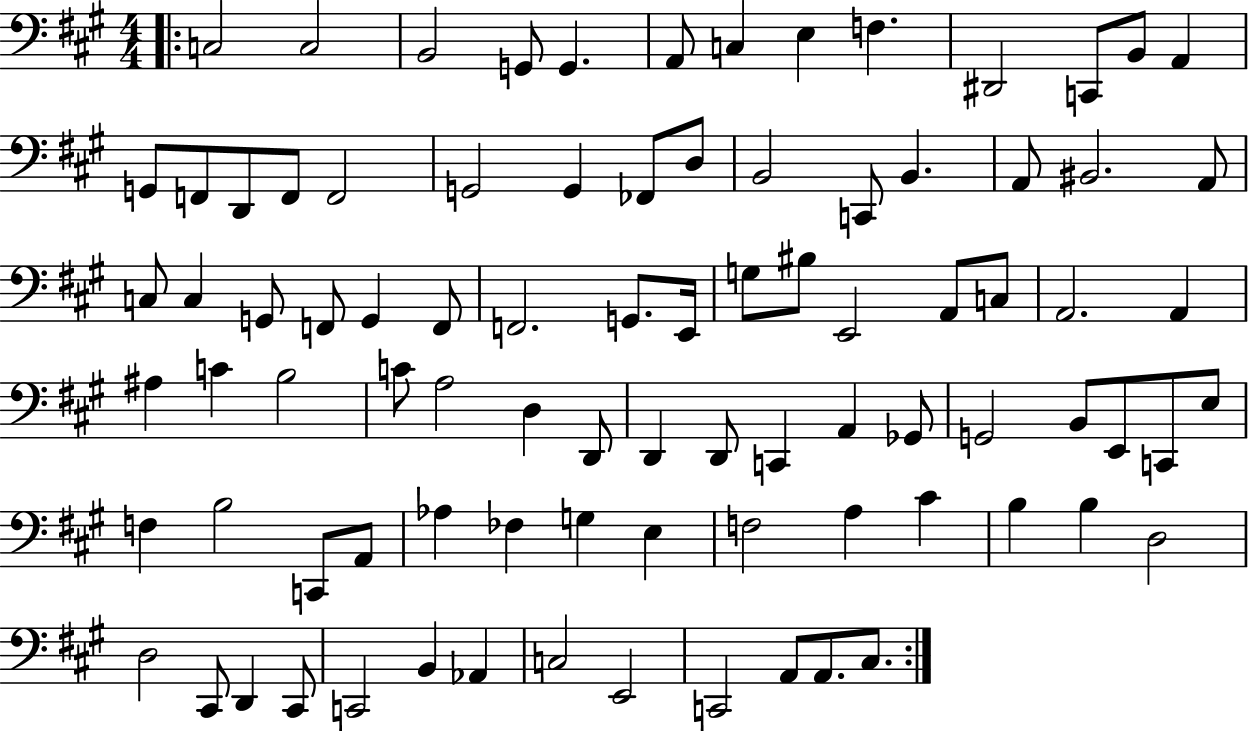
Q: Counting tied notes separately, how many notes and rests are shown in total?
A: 88